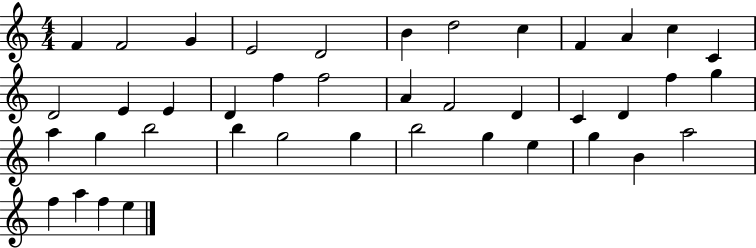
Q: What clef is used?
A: treble